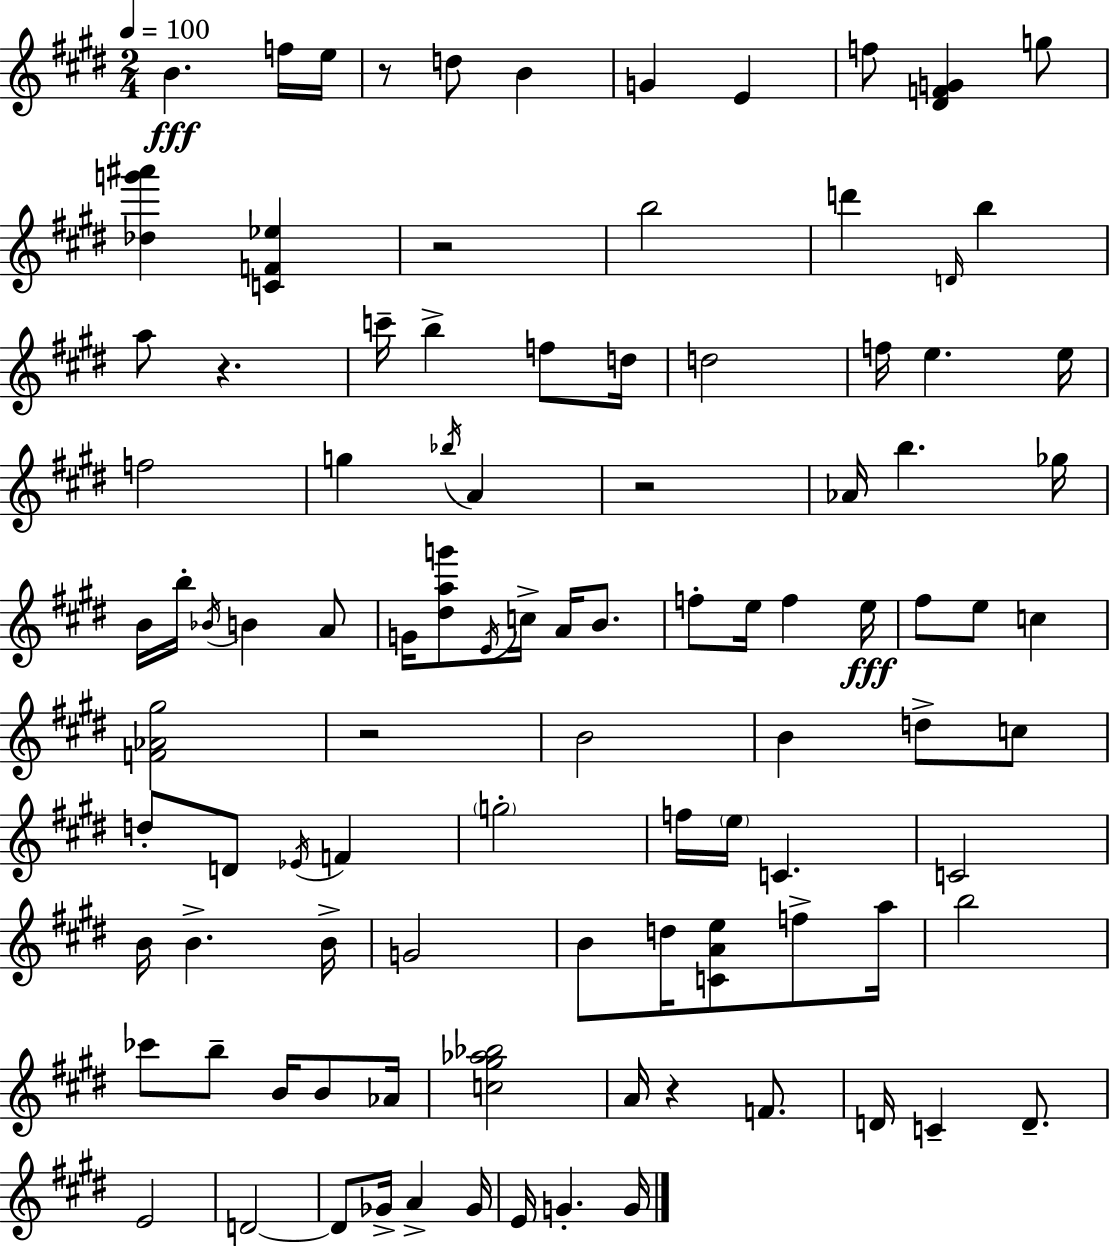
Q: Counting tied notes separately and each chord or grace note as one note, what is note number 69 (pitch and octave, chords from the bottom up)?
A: B4